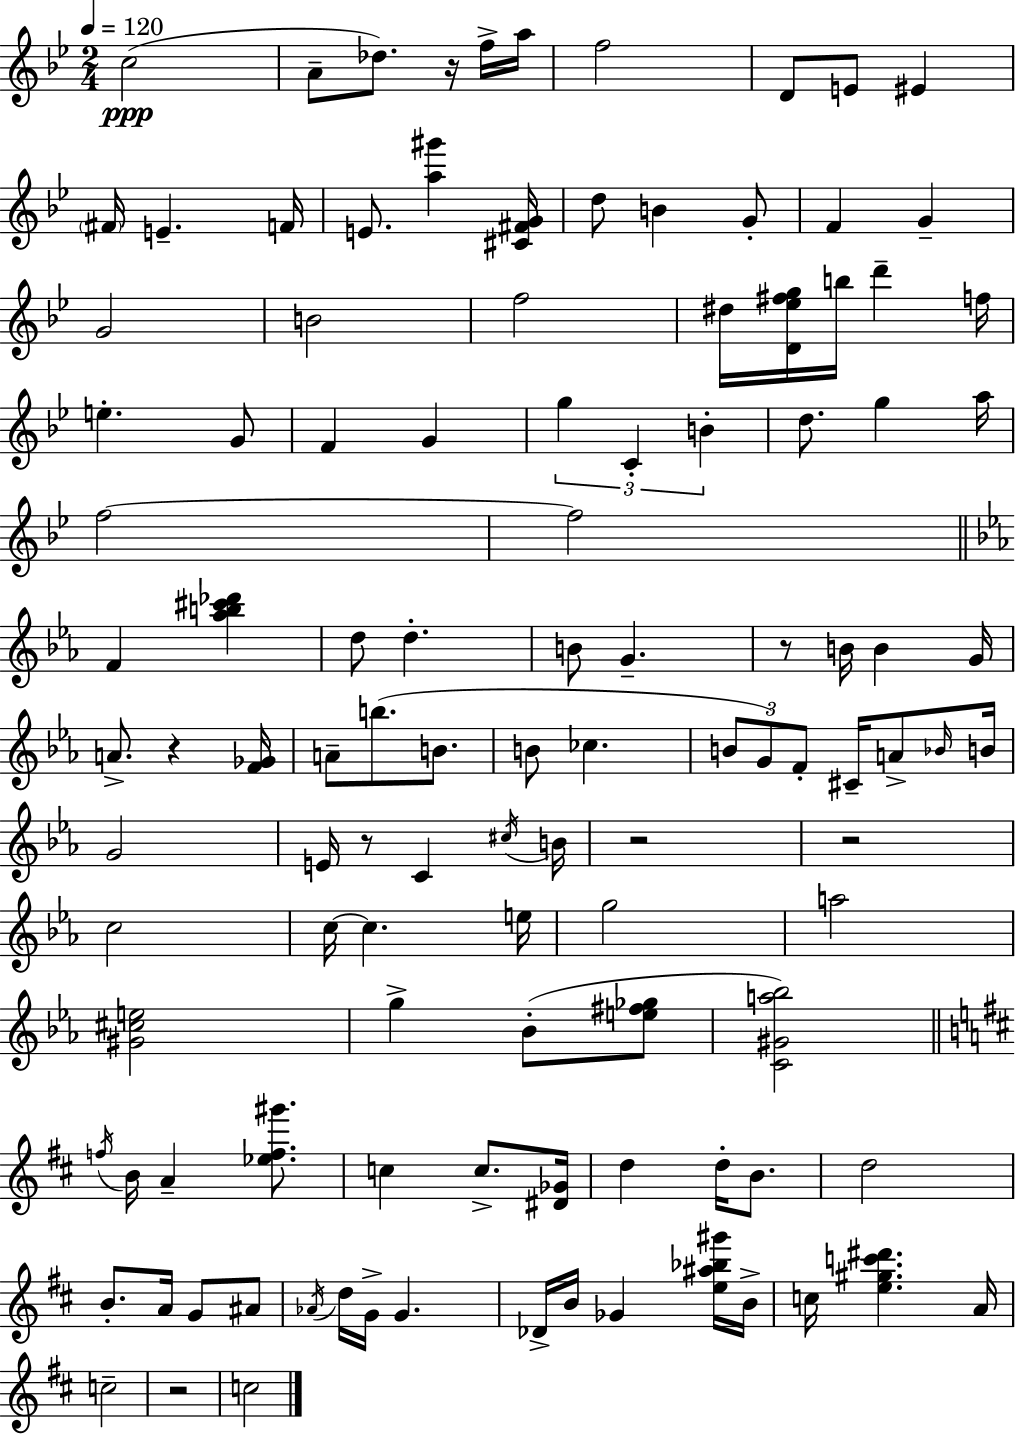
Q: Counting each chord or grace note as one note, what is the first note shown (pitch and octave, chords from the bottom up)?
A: C5